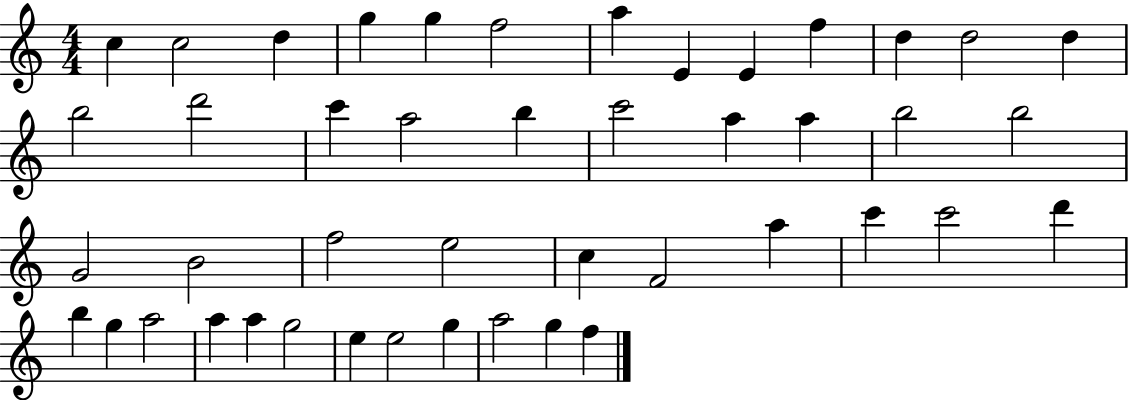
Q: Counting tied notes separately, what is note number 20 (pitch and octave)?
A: A5